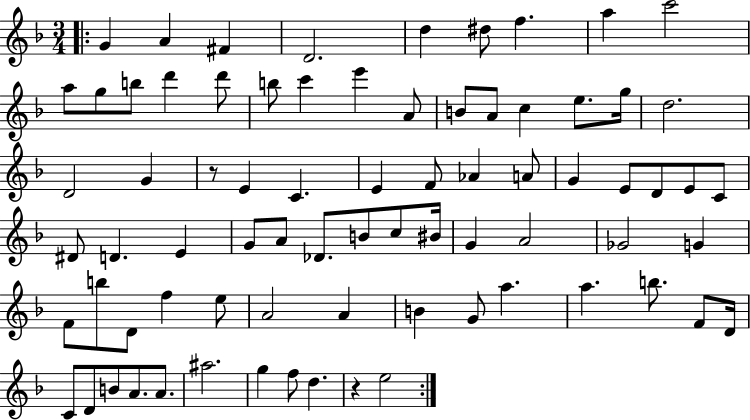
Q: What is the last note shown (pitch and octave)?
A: E5